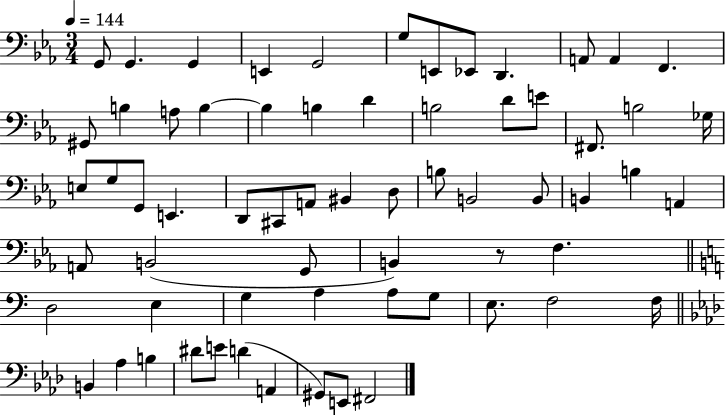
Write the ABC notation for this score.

X:1
T:
M:3/4
L:1/8
Q:1/4=144
K:Eb clef=bass
G,, G,,3 G,,2 | =E,,2 G,,4 | G, =E,, _E,, D,,3 | =A,, =A,,2 F,,3 |
^G,, =B,2 =A, =B,2- | =B,2 =B,2 D2 | =B,4 D =E | ^F,,3/2 =B,4 _G,/2 |
=E, G, G,, =E,,3 | D,, ^C,, =A,, ^B,,2 D, | =B, =B,,4 =B,, | =B,,2 =B,2 =A,,2 |
=A,, (=B,,4 G,, | =B,,2) z F,3 ||
K:Am clef=bass
D,4 E,2 | G,2 A,2 A, G, | E,3/2 F,4 F,/2 ||
K:Ab clef=bass
=B,,2 A,2 =B,2 | ^D =E (=D2 =A,,2 | ^G,,) =E,, ^F,,4 |]